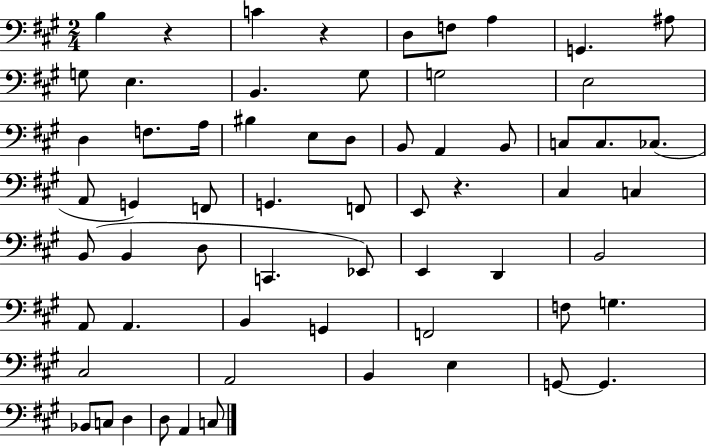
B3/q R/q C4/q R/q D3/e F3/e A3/q G2/q. A#3/e G3/e E3/q. B2/q. G#3/e G3/h E3/h D3/q F3/e. A3/s B#3/q E3/e D3/e B2/e A2/q B2/e C3/e C3/e. Cb3/e. A2/e G2/q F2/e G2/q. F2/e E2/e R/q. C#3/q C3/q B2/e B2/q D3/e C2/q. Eb2/e E2/q D2/q B2/h A2/e A2/q. B2/q G2/q F2/h F3/e G3/q. C#3/h A2/h B2/q E3/q G2/e G2/q. Bb2/e C3/e D3/q D3/e A2/q C3/e